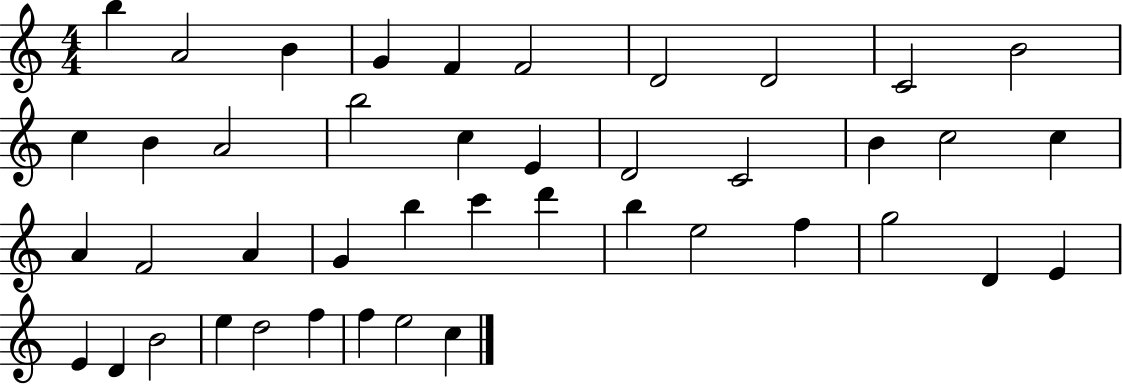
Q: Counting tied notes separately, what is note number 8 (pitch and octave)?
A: D4